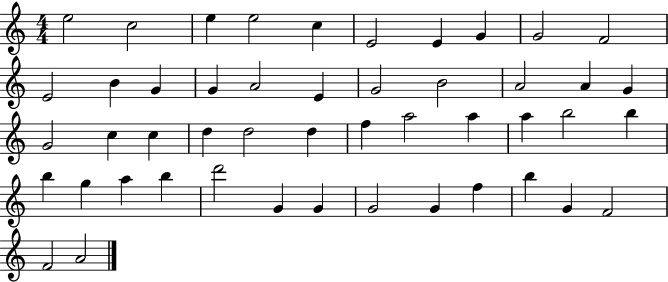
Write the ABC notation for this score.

X:1
T:
M:4/4
L:1/8
K:C
e4 c4 | e2 e4 c2 | E4 E2 G2 | G4 F4 |
E4 B2 G2 | G2 A4 E2 | G4 B4 | A4 A2 G2 |
G4 c2 c2 | d2 d4 d2 | f2 a4 a2 | a2 b4 b2 |
b2 g2 a2 b2 | d'4 G2 G2 | G4 G2 f2 | b2 G2 F4 |
F4 A4 |]